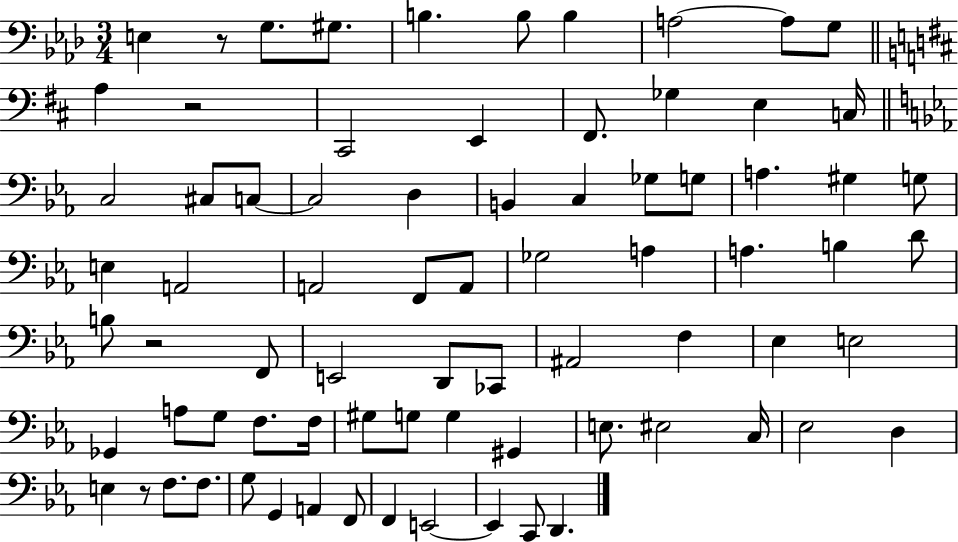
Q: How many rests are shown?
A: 4